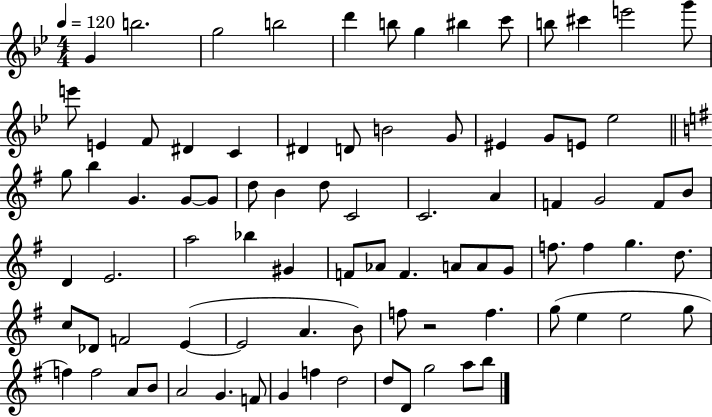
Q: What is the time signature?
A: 4/4